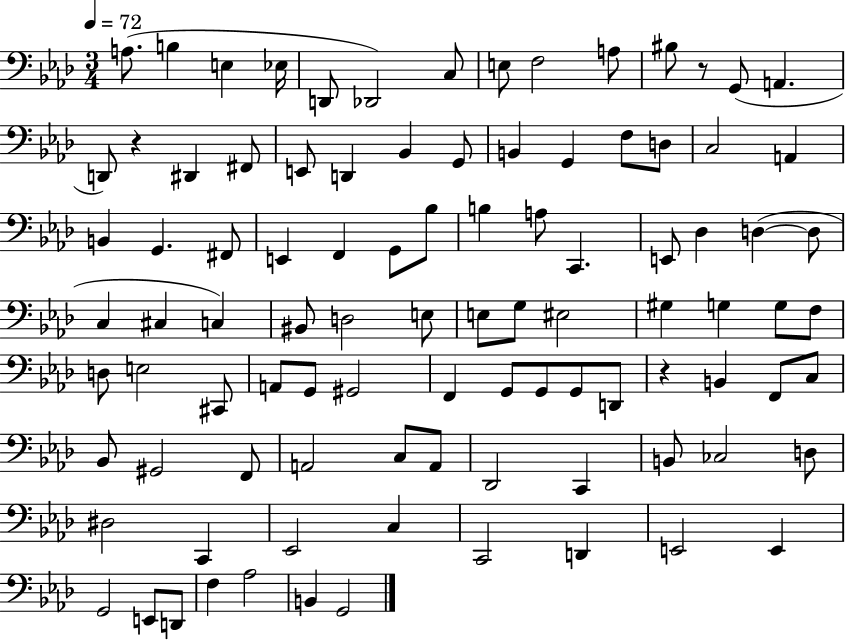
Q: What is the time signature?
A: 3/4